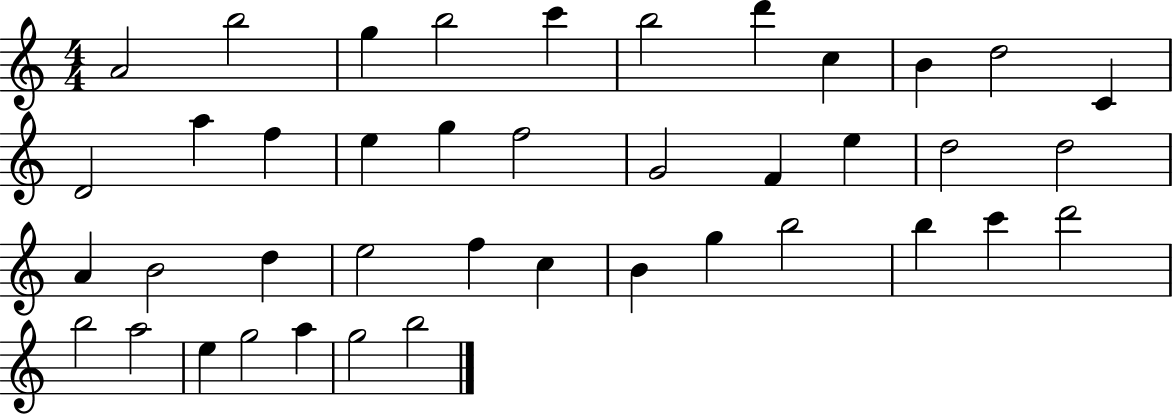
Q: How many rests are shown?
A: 0